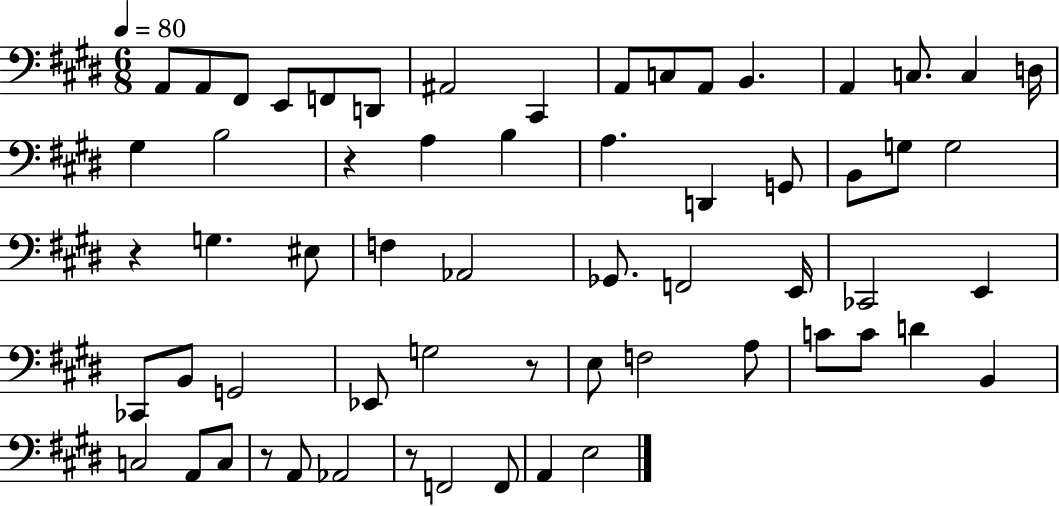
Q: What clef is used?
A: bass